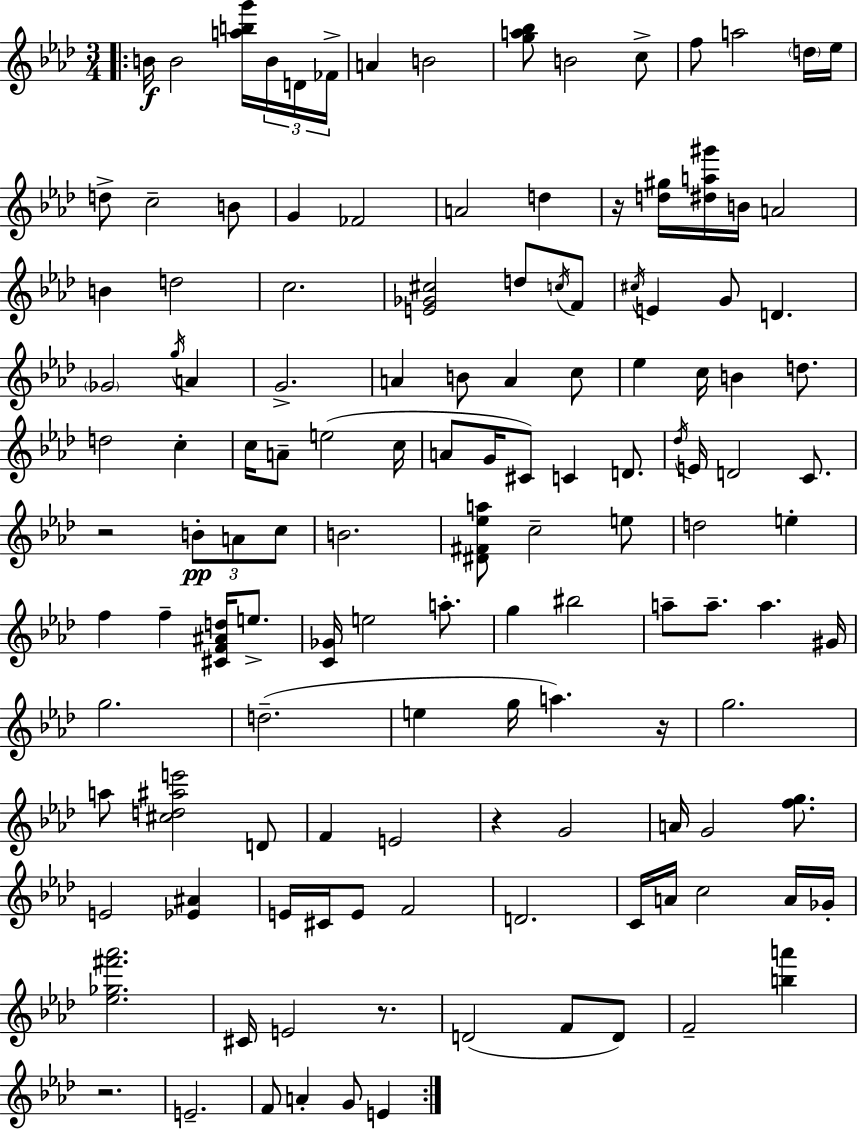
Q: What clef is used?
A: treble